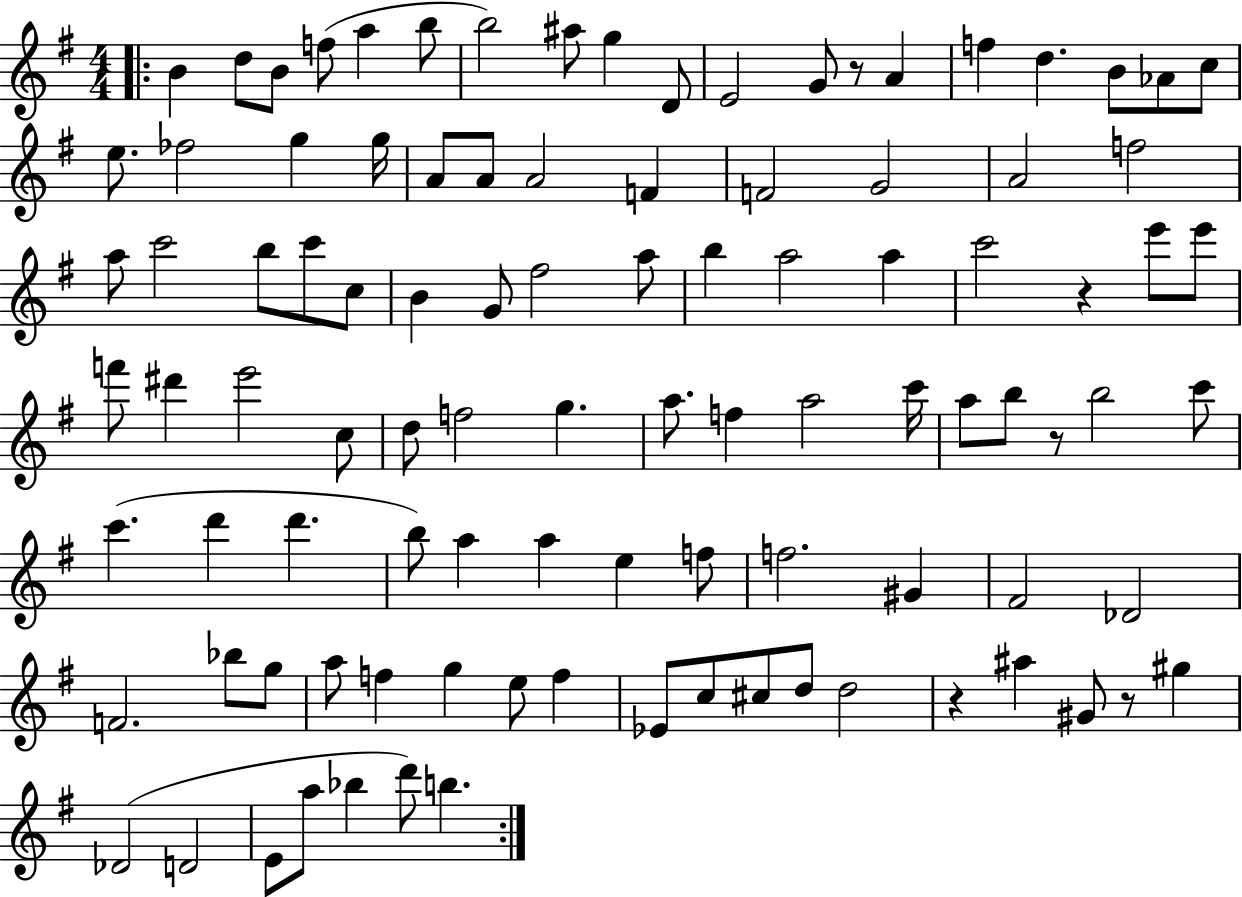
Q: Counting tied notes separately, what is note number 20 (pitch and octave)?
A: Fb5